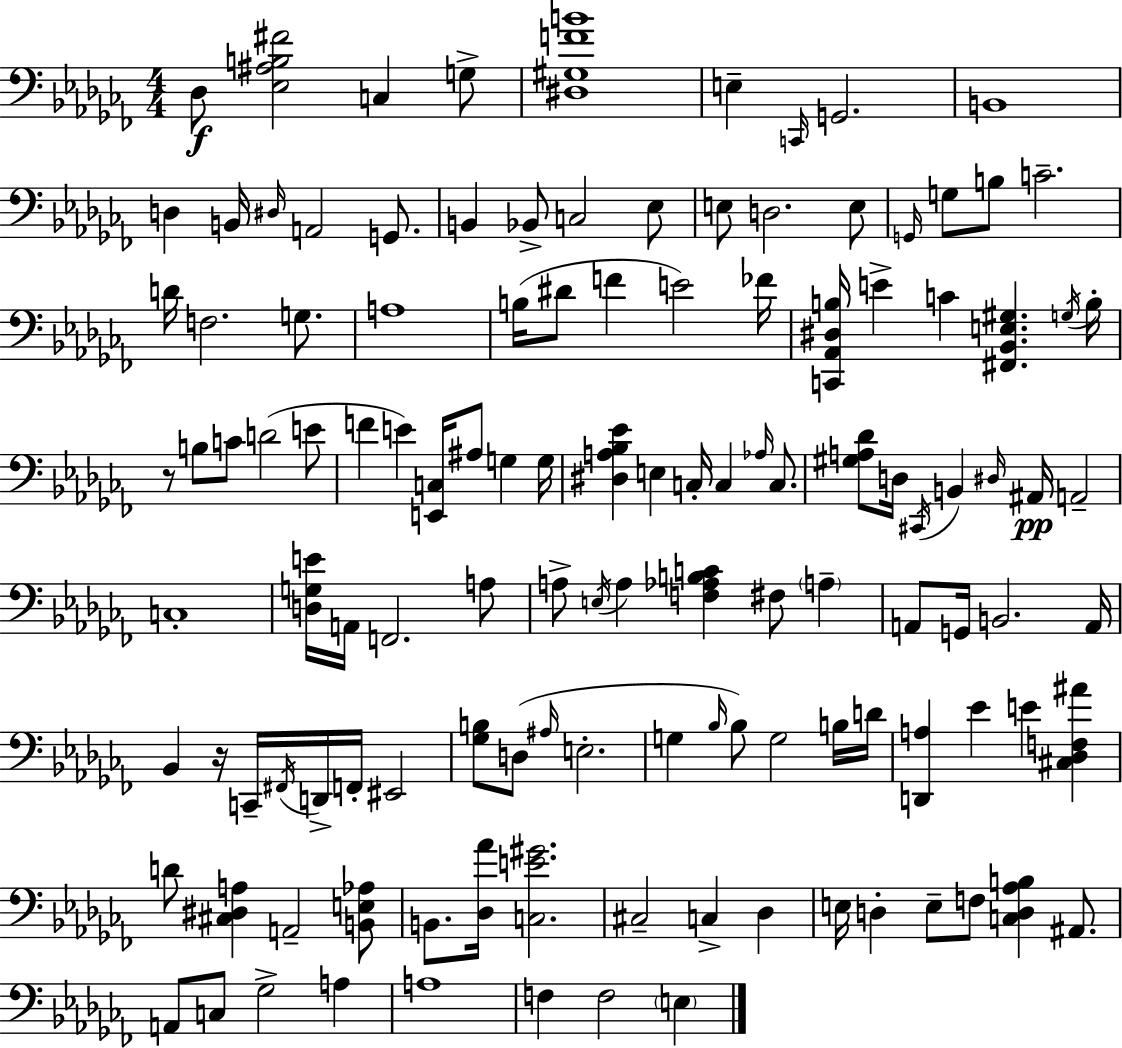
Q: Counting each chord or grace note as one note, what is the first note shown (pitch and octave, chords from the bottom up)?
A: Db3